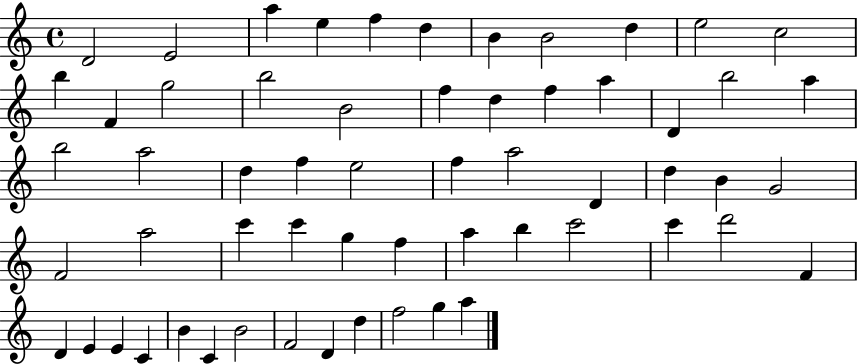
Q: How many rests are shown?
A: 0